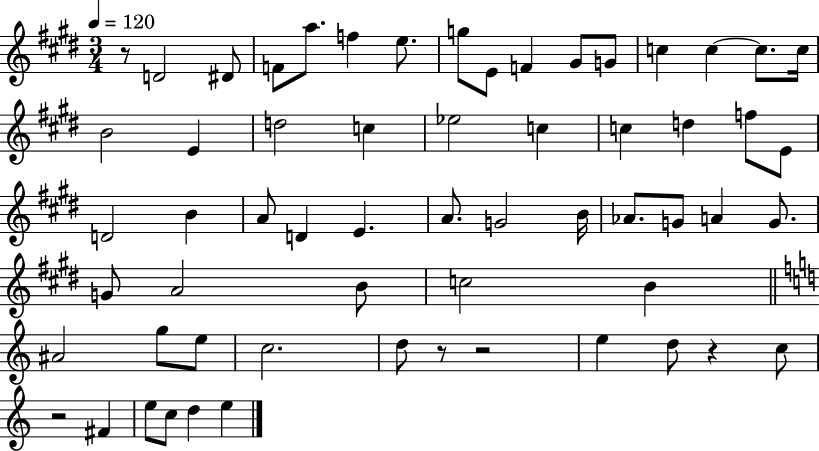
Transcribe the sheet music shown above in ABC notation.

X:1
T:
M:3/4
L:1/8
Q:1/4=120
K:E
z =D4 ^D | =F a3/2 =f2 e3/2 | =g E =F2 ^G =G | =c2 =c2- =c3/2 =c/2 |
B4 E2 | =d4 =c2 | _e4 =c2 | =c2 =d2 =f E |
=D4 B2 | A =D2 E3 | A3/2 =G4 B/2 | _A3/2 =G =A2 =G3/2 |
=G A4 B | =c4 B2 ||
K:C
^A4 g e | c6 | d z z4 | e2 d z2 c |
z4 ^F2 | e c d2 e2 |]